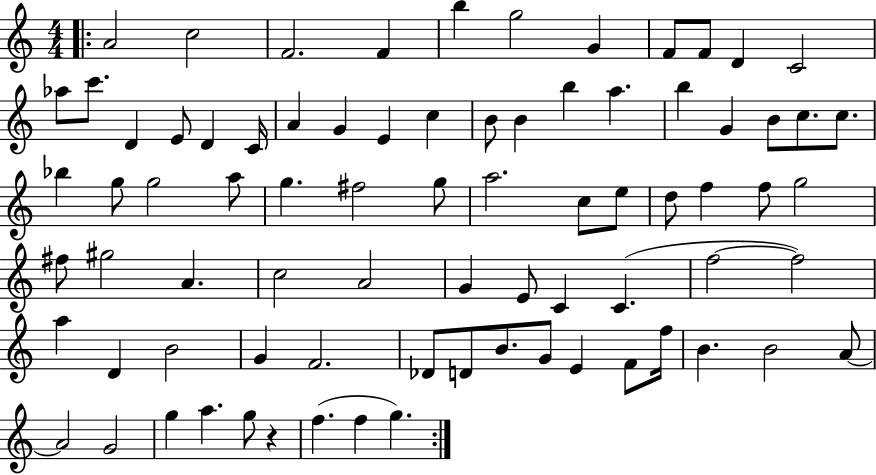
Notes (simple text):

A4/h C5/h F4/h. F4/q B5/q G5/h G4/q F4/e F4/e D4/q C4/h Ab5/e C6/e. D4/q E4/e D4/q C4/s A4/q G4/q E4/q C5/q B4/e B4/q B5/q A5/q. B5/q G4/q B4/e C5/e. C5/e. Bb5/q G5/e G5/h A5/e G5/q. F#5/h G5/e A5/h. C5/e E5/e D5/e F5/q F5/e G5/h F#5/e G#5/h A4/q. C5/h A4/h G4/q E4/e C4/q C4/q. F5/h F5/h A5/q D4/q B4/h G4/q F4/h. Db4/e D4/e B4/e. G4/e E4/q F4/e F5/s B4/q. B4/h A4/e A4/h G4/h G5/q A5/q. G5/e R/q F5/q. F5/q G5/q.